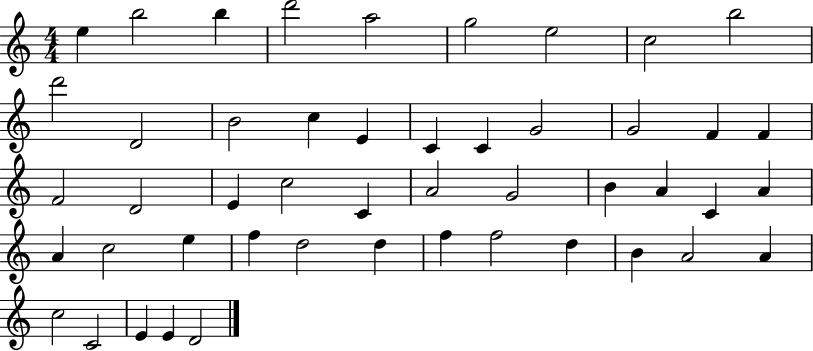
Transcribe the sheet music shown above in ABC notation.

X:1
T:
M:4/4
L:1/8
K:C
e2 b4 b2 | d'4 a4 | g4 e4 | c4 b4 |
d'4 D4 | B4 c2 E2 | C2 C2 G4 | G4 F2 F2 |
F4 D4 | E2 c4 C2 | A4 G4 | B2 A2 C2 A2 |
A2 c4 e2 | f2 d4 d2 | f2 f4 d2 | B2 A4 A2 |
c4 C4 | E2 E2 D4 |]